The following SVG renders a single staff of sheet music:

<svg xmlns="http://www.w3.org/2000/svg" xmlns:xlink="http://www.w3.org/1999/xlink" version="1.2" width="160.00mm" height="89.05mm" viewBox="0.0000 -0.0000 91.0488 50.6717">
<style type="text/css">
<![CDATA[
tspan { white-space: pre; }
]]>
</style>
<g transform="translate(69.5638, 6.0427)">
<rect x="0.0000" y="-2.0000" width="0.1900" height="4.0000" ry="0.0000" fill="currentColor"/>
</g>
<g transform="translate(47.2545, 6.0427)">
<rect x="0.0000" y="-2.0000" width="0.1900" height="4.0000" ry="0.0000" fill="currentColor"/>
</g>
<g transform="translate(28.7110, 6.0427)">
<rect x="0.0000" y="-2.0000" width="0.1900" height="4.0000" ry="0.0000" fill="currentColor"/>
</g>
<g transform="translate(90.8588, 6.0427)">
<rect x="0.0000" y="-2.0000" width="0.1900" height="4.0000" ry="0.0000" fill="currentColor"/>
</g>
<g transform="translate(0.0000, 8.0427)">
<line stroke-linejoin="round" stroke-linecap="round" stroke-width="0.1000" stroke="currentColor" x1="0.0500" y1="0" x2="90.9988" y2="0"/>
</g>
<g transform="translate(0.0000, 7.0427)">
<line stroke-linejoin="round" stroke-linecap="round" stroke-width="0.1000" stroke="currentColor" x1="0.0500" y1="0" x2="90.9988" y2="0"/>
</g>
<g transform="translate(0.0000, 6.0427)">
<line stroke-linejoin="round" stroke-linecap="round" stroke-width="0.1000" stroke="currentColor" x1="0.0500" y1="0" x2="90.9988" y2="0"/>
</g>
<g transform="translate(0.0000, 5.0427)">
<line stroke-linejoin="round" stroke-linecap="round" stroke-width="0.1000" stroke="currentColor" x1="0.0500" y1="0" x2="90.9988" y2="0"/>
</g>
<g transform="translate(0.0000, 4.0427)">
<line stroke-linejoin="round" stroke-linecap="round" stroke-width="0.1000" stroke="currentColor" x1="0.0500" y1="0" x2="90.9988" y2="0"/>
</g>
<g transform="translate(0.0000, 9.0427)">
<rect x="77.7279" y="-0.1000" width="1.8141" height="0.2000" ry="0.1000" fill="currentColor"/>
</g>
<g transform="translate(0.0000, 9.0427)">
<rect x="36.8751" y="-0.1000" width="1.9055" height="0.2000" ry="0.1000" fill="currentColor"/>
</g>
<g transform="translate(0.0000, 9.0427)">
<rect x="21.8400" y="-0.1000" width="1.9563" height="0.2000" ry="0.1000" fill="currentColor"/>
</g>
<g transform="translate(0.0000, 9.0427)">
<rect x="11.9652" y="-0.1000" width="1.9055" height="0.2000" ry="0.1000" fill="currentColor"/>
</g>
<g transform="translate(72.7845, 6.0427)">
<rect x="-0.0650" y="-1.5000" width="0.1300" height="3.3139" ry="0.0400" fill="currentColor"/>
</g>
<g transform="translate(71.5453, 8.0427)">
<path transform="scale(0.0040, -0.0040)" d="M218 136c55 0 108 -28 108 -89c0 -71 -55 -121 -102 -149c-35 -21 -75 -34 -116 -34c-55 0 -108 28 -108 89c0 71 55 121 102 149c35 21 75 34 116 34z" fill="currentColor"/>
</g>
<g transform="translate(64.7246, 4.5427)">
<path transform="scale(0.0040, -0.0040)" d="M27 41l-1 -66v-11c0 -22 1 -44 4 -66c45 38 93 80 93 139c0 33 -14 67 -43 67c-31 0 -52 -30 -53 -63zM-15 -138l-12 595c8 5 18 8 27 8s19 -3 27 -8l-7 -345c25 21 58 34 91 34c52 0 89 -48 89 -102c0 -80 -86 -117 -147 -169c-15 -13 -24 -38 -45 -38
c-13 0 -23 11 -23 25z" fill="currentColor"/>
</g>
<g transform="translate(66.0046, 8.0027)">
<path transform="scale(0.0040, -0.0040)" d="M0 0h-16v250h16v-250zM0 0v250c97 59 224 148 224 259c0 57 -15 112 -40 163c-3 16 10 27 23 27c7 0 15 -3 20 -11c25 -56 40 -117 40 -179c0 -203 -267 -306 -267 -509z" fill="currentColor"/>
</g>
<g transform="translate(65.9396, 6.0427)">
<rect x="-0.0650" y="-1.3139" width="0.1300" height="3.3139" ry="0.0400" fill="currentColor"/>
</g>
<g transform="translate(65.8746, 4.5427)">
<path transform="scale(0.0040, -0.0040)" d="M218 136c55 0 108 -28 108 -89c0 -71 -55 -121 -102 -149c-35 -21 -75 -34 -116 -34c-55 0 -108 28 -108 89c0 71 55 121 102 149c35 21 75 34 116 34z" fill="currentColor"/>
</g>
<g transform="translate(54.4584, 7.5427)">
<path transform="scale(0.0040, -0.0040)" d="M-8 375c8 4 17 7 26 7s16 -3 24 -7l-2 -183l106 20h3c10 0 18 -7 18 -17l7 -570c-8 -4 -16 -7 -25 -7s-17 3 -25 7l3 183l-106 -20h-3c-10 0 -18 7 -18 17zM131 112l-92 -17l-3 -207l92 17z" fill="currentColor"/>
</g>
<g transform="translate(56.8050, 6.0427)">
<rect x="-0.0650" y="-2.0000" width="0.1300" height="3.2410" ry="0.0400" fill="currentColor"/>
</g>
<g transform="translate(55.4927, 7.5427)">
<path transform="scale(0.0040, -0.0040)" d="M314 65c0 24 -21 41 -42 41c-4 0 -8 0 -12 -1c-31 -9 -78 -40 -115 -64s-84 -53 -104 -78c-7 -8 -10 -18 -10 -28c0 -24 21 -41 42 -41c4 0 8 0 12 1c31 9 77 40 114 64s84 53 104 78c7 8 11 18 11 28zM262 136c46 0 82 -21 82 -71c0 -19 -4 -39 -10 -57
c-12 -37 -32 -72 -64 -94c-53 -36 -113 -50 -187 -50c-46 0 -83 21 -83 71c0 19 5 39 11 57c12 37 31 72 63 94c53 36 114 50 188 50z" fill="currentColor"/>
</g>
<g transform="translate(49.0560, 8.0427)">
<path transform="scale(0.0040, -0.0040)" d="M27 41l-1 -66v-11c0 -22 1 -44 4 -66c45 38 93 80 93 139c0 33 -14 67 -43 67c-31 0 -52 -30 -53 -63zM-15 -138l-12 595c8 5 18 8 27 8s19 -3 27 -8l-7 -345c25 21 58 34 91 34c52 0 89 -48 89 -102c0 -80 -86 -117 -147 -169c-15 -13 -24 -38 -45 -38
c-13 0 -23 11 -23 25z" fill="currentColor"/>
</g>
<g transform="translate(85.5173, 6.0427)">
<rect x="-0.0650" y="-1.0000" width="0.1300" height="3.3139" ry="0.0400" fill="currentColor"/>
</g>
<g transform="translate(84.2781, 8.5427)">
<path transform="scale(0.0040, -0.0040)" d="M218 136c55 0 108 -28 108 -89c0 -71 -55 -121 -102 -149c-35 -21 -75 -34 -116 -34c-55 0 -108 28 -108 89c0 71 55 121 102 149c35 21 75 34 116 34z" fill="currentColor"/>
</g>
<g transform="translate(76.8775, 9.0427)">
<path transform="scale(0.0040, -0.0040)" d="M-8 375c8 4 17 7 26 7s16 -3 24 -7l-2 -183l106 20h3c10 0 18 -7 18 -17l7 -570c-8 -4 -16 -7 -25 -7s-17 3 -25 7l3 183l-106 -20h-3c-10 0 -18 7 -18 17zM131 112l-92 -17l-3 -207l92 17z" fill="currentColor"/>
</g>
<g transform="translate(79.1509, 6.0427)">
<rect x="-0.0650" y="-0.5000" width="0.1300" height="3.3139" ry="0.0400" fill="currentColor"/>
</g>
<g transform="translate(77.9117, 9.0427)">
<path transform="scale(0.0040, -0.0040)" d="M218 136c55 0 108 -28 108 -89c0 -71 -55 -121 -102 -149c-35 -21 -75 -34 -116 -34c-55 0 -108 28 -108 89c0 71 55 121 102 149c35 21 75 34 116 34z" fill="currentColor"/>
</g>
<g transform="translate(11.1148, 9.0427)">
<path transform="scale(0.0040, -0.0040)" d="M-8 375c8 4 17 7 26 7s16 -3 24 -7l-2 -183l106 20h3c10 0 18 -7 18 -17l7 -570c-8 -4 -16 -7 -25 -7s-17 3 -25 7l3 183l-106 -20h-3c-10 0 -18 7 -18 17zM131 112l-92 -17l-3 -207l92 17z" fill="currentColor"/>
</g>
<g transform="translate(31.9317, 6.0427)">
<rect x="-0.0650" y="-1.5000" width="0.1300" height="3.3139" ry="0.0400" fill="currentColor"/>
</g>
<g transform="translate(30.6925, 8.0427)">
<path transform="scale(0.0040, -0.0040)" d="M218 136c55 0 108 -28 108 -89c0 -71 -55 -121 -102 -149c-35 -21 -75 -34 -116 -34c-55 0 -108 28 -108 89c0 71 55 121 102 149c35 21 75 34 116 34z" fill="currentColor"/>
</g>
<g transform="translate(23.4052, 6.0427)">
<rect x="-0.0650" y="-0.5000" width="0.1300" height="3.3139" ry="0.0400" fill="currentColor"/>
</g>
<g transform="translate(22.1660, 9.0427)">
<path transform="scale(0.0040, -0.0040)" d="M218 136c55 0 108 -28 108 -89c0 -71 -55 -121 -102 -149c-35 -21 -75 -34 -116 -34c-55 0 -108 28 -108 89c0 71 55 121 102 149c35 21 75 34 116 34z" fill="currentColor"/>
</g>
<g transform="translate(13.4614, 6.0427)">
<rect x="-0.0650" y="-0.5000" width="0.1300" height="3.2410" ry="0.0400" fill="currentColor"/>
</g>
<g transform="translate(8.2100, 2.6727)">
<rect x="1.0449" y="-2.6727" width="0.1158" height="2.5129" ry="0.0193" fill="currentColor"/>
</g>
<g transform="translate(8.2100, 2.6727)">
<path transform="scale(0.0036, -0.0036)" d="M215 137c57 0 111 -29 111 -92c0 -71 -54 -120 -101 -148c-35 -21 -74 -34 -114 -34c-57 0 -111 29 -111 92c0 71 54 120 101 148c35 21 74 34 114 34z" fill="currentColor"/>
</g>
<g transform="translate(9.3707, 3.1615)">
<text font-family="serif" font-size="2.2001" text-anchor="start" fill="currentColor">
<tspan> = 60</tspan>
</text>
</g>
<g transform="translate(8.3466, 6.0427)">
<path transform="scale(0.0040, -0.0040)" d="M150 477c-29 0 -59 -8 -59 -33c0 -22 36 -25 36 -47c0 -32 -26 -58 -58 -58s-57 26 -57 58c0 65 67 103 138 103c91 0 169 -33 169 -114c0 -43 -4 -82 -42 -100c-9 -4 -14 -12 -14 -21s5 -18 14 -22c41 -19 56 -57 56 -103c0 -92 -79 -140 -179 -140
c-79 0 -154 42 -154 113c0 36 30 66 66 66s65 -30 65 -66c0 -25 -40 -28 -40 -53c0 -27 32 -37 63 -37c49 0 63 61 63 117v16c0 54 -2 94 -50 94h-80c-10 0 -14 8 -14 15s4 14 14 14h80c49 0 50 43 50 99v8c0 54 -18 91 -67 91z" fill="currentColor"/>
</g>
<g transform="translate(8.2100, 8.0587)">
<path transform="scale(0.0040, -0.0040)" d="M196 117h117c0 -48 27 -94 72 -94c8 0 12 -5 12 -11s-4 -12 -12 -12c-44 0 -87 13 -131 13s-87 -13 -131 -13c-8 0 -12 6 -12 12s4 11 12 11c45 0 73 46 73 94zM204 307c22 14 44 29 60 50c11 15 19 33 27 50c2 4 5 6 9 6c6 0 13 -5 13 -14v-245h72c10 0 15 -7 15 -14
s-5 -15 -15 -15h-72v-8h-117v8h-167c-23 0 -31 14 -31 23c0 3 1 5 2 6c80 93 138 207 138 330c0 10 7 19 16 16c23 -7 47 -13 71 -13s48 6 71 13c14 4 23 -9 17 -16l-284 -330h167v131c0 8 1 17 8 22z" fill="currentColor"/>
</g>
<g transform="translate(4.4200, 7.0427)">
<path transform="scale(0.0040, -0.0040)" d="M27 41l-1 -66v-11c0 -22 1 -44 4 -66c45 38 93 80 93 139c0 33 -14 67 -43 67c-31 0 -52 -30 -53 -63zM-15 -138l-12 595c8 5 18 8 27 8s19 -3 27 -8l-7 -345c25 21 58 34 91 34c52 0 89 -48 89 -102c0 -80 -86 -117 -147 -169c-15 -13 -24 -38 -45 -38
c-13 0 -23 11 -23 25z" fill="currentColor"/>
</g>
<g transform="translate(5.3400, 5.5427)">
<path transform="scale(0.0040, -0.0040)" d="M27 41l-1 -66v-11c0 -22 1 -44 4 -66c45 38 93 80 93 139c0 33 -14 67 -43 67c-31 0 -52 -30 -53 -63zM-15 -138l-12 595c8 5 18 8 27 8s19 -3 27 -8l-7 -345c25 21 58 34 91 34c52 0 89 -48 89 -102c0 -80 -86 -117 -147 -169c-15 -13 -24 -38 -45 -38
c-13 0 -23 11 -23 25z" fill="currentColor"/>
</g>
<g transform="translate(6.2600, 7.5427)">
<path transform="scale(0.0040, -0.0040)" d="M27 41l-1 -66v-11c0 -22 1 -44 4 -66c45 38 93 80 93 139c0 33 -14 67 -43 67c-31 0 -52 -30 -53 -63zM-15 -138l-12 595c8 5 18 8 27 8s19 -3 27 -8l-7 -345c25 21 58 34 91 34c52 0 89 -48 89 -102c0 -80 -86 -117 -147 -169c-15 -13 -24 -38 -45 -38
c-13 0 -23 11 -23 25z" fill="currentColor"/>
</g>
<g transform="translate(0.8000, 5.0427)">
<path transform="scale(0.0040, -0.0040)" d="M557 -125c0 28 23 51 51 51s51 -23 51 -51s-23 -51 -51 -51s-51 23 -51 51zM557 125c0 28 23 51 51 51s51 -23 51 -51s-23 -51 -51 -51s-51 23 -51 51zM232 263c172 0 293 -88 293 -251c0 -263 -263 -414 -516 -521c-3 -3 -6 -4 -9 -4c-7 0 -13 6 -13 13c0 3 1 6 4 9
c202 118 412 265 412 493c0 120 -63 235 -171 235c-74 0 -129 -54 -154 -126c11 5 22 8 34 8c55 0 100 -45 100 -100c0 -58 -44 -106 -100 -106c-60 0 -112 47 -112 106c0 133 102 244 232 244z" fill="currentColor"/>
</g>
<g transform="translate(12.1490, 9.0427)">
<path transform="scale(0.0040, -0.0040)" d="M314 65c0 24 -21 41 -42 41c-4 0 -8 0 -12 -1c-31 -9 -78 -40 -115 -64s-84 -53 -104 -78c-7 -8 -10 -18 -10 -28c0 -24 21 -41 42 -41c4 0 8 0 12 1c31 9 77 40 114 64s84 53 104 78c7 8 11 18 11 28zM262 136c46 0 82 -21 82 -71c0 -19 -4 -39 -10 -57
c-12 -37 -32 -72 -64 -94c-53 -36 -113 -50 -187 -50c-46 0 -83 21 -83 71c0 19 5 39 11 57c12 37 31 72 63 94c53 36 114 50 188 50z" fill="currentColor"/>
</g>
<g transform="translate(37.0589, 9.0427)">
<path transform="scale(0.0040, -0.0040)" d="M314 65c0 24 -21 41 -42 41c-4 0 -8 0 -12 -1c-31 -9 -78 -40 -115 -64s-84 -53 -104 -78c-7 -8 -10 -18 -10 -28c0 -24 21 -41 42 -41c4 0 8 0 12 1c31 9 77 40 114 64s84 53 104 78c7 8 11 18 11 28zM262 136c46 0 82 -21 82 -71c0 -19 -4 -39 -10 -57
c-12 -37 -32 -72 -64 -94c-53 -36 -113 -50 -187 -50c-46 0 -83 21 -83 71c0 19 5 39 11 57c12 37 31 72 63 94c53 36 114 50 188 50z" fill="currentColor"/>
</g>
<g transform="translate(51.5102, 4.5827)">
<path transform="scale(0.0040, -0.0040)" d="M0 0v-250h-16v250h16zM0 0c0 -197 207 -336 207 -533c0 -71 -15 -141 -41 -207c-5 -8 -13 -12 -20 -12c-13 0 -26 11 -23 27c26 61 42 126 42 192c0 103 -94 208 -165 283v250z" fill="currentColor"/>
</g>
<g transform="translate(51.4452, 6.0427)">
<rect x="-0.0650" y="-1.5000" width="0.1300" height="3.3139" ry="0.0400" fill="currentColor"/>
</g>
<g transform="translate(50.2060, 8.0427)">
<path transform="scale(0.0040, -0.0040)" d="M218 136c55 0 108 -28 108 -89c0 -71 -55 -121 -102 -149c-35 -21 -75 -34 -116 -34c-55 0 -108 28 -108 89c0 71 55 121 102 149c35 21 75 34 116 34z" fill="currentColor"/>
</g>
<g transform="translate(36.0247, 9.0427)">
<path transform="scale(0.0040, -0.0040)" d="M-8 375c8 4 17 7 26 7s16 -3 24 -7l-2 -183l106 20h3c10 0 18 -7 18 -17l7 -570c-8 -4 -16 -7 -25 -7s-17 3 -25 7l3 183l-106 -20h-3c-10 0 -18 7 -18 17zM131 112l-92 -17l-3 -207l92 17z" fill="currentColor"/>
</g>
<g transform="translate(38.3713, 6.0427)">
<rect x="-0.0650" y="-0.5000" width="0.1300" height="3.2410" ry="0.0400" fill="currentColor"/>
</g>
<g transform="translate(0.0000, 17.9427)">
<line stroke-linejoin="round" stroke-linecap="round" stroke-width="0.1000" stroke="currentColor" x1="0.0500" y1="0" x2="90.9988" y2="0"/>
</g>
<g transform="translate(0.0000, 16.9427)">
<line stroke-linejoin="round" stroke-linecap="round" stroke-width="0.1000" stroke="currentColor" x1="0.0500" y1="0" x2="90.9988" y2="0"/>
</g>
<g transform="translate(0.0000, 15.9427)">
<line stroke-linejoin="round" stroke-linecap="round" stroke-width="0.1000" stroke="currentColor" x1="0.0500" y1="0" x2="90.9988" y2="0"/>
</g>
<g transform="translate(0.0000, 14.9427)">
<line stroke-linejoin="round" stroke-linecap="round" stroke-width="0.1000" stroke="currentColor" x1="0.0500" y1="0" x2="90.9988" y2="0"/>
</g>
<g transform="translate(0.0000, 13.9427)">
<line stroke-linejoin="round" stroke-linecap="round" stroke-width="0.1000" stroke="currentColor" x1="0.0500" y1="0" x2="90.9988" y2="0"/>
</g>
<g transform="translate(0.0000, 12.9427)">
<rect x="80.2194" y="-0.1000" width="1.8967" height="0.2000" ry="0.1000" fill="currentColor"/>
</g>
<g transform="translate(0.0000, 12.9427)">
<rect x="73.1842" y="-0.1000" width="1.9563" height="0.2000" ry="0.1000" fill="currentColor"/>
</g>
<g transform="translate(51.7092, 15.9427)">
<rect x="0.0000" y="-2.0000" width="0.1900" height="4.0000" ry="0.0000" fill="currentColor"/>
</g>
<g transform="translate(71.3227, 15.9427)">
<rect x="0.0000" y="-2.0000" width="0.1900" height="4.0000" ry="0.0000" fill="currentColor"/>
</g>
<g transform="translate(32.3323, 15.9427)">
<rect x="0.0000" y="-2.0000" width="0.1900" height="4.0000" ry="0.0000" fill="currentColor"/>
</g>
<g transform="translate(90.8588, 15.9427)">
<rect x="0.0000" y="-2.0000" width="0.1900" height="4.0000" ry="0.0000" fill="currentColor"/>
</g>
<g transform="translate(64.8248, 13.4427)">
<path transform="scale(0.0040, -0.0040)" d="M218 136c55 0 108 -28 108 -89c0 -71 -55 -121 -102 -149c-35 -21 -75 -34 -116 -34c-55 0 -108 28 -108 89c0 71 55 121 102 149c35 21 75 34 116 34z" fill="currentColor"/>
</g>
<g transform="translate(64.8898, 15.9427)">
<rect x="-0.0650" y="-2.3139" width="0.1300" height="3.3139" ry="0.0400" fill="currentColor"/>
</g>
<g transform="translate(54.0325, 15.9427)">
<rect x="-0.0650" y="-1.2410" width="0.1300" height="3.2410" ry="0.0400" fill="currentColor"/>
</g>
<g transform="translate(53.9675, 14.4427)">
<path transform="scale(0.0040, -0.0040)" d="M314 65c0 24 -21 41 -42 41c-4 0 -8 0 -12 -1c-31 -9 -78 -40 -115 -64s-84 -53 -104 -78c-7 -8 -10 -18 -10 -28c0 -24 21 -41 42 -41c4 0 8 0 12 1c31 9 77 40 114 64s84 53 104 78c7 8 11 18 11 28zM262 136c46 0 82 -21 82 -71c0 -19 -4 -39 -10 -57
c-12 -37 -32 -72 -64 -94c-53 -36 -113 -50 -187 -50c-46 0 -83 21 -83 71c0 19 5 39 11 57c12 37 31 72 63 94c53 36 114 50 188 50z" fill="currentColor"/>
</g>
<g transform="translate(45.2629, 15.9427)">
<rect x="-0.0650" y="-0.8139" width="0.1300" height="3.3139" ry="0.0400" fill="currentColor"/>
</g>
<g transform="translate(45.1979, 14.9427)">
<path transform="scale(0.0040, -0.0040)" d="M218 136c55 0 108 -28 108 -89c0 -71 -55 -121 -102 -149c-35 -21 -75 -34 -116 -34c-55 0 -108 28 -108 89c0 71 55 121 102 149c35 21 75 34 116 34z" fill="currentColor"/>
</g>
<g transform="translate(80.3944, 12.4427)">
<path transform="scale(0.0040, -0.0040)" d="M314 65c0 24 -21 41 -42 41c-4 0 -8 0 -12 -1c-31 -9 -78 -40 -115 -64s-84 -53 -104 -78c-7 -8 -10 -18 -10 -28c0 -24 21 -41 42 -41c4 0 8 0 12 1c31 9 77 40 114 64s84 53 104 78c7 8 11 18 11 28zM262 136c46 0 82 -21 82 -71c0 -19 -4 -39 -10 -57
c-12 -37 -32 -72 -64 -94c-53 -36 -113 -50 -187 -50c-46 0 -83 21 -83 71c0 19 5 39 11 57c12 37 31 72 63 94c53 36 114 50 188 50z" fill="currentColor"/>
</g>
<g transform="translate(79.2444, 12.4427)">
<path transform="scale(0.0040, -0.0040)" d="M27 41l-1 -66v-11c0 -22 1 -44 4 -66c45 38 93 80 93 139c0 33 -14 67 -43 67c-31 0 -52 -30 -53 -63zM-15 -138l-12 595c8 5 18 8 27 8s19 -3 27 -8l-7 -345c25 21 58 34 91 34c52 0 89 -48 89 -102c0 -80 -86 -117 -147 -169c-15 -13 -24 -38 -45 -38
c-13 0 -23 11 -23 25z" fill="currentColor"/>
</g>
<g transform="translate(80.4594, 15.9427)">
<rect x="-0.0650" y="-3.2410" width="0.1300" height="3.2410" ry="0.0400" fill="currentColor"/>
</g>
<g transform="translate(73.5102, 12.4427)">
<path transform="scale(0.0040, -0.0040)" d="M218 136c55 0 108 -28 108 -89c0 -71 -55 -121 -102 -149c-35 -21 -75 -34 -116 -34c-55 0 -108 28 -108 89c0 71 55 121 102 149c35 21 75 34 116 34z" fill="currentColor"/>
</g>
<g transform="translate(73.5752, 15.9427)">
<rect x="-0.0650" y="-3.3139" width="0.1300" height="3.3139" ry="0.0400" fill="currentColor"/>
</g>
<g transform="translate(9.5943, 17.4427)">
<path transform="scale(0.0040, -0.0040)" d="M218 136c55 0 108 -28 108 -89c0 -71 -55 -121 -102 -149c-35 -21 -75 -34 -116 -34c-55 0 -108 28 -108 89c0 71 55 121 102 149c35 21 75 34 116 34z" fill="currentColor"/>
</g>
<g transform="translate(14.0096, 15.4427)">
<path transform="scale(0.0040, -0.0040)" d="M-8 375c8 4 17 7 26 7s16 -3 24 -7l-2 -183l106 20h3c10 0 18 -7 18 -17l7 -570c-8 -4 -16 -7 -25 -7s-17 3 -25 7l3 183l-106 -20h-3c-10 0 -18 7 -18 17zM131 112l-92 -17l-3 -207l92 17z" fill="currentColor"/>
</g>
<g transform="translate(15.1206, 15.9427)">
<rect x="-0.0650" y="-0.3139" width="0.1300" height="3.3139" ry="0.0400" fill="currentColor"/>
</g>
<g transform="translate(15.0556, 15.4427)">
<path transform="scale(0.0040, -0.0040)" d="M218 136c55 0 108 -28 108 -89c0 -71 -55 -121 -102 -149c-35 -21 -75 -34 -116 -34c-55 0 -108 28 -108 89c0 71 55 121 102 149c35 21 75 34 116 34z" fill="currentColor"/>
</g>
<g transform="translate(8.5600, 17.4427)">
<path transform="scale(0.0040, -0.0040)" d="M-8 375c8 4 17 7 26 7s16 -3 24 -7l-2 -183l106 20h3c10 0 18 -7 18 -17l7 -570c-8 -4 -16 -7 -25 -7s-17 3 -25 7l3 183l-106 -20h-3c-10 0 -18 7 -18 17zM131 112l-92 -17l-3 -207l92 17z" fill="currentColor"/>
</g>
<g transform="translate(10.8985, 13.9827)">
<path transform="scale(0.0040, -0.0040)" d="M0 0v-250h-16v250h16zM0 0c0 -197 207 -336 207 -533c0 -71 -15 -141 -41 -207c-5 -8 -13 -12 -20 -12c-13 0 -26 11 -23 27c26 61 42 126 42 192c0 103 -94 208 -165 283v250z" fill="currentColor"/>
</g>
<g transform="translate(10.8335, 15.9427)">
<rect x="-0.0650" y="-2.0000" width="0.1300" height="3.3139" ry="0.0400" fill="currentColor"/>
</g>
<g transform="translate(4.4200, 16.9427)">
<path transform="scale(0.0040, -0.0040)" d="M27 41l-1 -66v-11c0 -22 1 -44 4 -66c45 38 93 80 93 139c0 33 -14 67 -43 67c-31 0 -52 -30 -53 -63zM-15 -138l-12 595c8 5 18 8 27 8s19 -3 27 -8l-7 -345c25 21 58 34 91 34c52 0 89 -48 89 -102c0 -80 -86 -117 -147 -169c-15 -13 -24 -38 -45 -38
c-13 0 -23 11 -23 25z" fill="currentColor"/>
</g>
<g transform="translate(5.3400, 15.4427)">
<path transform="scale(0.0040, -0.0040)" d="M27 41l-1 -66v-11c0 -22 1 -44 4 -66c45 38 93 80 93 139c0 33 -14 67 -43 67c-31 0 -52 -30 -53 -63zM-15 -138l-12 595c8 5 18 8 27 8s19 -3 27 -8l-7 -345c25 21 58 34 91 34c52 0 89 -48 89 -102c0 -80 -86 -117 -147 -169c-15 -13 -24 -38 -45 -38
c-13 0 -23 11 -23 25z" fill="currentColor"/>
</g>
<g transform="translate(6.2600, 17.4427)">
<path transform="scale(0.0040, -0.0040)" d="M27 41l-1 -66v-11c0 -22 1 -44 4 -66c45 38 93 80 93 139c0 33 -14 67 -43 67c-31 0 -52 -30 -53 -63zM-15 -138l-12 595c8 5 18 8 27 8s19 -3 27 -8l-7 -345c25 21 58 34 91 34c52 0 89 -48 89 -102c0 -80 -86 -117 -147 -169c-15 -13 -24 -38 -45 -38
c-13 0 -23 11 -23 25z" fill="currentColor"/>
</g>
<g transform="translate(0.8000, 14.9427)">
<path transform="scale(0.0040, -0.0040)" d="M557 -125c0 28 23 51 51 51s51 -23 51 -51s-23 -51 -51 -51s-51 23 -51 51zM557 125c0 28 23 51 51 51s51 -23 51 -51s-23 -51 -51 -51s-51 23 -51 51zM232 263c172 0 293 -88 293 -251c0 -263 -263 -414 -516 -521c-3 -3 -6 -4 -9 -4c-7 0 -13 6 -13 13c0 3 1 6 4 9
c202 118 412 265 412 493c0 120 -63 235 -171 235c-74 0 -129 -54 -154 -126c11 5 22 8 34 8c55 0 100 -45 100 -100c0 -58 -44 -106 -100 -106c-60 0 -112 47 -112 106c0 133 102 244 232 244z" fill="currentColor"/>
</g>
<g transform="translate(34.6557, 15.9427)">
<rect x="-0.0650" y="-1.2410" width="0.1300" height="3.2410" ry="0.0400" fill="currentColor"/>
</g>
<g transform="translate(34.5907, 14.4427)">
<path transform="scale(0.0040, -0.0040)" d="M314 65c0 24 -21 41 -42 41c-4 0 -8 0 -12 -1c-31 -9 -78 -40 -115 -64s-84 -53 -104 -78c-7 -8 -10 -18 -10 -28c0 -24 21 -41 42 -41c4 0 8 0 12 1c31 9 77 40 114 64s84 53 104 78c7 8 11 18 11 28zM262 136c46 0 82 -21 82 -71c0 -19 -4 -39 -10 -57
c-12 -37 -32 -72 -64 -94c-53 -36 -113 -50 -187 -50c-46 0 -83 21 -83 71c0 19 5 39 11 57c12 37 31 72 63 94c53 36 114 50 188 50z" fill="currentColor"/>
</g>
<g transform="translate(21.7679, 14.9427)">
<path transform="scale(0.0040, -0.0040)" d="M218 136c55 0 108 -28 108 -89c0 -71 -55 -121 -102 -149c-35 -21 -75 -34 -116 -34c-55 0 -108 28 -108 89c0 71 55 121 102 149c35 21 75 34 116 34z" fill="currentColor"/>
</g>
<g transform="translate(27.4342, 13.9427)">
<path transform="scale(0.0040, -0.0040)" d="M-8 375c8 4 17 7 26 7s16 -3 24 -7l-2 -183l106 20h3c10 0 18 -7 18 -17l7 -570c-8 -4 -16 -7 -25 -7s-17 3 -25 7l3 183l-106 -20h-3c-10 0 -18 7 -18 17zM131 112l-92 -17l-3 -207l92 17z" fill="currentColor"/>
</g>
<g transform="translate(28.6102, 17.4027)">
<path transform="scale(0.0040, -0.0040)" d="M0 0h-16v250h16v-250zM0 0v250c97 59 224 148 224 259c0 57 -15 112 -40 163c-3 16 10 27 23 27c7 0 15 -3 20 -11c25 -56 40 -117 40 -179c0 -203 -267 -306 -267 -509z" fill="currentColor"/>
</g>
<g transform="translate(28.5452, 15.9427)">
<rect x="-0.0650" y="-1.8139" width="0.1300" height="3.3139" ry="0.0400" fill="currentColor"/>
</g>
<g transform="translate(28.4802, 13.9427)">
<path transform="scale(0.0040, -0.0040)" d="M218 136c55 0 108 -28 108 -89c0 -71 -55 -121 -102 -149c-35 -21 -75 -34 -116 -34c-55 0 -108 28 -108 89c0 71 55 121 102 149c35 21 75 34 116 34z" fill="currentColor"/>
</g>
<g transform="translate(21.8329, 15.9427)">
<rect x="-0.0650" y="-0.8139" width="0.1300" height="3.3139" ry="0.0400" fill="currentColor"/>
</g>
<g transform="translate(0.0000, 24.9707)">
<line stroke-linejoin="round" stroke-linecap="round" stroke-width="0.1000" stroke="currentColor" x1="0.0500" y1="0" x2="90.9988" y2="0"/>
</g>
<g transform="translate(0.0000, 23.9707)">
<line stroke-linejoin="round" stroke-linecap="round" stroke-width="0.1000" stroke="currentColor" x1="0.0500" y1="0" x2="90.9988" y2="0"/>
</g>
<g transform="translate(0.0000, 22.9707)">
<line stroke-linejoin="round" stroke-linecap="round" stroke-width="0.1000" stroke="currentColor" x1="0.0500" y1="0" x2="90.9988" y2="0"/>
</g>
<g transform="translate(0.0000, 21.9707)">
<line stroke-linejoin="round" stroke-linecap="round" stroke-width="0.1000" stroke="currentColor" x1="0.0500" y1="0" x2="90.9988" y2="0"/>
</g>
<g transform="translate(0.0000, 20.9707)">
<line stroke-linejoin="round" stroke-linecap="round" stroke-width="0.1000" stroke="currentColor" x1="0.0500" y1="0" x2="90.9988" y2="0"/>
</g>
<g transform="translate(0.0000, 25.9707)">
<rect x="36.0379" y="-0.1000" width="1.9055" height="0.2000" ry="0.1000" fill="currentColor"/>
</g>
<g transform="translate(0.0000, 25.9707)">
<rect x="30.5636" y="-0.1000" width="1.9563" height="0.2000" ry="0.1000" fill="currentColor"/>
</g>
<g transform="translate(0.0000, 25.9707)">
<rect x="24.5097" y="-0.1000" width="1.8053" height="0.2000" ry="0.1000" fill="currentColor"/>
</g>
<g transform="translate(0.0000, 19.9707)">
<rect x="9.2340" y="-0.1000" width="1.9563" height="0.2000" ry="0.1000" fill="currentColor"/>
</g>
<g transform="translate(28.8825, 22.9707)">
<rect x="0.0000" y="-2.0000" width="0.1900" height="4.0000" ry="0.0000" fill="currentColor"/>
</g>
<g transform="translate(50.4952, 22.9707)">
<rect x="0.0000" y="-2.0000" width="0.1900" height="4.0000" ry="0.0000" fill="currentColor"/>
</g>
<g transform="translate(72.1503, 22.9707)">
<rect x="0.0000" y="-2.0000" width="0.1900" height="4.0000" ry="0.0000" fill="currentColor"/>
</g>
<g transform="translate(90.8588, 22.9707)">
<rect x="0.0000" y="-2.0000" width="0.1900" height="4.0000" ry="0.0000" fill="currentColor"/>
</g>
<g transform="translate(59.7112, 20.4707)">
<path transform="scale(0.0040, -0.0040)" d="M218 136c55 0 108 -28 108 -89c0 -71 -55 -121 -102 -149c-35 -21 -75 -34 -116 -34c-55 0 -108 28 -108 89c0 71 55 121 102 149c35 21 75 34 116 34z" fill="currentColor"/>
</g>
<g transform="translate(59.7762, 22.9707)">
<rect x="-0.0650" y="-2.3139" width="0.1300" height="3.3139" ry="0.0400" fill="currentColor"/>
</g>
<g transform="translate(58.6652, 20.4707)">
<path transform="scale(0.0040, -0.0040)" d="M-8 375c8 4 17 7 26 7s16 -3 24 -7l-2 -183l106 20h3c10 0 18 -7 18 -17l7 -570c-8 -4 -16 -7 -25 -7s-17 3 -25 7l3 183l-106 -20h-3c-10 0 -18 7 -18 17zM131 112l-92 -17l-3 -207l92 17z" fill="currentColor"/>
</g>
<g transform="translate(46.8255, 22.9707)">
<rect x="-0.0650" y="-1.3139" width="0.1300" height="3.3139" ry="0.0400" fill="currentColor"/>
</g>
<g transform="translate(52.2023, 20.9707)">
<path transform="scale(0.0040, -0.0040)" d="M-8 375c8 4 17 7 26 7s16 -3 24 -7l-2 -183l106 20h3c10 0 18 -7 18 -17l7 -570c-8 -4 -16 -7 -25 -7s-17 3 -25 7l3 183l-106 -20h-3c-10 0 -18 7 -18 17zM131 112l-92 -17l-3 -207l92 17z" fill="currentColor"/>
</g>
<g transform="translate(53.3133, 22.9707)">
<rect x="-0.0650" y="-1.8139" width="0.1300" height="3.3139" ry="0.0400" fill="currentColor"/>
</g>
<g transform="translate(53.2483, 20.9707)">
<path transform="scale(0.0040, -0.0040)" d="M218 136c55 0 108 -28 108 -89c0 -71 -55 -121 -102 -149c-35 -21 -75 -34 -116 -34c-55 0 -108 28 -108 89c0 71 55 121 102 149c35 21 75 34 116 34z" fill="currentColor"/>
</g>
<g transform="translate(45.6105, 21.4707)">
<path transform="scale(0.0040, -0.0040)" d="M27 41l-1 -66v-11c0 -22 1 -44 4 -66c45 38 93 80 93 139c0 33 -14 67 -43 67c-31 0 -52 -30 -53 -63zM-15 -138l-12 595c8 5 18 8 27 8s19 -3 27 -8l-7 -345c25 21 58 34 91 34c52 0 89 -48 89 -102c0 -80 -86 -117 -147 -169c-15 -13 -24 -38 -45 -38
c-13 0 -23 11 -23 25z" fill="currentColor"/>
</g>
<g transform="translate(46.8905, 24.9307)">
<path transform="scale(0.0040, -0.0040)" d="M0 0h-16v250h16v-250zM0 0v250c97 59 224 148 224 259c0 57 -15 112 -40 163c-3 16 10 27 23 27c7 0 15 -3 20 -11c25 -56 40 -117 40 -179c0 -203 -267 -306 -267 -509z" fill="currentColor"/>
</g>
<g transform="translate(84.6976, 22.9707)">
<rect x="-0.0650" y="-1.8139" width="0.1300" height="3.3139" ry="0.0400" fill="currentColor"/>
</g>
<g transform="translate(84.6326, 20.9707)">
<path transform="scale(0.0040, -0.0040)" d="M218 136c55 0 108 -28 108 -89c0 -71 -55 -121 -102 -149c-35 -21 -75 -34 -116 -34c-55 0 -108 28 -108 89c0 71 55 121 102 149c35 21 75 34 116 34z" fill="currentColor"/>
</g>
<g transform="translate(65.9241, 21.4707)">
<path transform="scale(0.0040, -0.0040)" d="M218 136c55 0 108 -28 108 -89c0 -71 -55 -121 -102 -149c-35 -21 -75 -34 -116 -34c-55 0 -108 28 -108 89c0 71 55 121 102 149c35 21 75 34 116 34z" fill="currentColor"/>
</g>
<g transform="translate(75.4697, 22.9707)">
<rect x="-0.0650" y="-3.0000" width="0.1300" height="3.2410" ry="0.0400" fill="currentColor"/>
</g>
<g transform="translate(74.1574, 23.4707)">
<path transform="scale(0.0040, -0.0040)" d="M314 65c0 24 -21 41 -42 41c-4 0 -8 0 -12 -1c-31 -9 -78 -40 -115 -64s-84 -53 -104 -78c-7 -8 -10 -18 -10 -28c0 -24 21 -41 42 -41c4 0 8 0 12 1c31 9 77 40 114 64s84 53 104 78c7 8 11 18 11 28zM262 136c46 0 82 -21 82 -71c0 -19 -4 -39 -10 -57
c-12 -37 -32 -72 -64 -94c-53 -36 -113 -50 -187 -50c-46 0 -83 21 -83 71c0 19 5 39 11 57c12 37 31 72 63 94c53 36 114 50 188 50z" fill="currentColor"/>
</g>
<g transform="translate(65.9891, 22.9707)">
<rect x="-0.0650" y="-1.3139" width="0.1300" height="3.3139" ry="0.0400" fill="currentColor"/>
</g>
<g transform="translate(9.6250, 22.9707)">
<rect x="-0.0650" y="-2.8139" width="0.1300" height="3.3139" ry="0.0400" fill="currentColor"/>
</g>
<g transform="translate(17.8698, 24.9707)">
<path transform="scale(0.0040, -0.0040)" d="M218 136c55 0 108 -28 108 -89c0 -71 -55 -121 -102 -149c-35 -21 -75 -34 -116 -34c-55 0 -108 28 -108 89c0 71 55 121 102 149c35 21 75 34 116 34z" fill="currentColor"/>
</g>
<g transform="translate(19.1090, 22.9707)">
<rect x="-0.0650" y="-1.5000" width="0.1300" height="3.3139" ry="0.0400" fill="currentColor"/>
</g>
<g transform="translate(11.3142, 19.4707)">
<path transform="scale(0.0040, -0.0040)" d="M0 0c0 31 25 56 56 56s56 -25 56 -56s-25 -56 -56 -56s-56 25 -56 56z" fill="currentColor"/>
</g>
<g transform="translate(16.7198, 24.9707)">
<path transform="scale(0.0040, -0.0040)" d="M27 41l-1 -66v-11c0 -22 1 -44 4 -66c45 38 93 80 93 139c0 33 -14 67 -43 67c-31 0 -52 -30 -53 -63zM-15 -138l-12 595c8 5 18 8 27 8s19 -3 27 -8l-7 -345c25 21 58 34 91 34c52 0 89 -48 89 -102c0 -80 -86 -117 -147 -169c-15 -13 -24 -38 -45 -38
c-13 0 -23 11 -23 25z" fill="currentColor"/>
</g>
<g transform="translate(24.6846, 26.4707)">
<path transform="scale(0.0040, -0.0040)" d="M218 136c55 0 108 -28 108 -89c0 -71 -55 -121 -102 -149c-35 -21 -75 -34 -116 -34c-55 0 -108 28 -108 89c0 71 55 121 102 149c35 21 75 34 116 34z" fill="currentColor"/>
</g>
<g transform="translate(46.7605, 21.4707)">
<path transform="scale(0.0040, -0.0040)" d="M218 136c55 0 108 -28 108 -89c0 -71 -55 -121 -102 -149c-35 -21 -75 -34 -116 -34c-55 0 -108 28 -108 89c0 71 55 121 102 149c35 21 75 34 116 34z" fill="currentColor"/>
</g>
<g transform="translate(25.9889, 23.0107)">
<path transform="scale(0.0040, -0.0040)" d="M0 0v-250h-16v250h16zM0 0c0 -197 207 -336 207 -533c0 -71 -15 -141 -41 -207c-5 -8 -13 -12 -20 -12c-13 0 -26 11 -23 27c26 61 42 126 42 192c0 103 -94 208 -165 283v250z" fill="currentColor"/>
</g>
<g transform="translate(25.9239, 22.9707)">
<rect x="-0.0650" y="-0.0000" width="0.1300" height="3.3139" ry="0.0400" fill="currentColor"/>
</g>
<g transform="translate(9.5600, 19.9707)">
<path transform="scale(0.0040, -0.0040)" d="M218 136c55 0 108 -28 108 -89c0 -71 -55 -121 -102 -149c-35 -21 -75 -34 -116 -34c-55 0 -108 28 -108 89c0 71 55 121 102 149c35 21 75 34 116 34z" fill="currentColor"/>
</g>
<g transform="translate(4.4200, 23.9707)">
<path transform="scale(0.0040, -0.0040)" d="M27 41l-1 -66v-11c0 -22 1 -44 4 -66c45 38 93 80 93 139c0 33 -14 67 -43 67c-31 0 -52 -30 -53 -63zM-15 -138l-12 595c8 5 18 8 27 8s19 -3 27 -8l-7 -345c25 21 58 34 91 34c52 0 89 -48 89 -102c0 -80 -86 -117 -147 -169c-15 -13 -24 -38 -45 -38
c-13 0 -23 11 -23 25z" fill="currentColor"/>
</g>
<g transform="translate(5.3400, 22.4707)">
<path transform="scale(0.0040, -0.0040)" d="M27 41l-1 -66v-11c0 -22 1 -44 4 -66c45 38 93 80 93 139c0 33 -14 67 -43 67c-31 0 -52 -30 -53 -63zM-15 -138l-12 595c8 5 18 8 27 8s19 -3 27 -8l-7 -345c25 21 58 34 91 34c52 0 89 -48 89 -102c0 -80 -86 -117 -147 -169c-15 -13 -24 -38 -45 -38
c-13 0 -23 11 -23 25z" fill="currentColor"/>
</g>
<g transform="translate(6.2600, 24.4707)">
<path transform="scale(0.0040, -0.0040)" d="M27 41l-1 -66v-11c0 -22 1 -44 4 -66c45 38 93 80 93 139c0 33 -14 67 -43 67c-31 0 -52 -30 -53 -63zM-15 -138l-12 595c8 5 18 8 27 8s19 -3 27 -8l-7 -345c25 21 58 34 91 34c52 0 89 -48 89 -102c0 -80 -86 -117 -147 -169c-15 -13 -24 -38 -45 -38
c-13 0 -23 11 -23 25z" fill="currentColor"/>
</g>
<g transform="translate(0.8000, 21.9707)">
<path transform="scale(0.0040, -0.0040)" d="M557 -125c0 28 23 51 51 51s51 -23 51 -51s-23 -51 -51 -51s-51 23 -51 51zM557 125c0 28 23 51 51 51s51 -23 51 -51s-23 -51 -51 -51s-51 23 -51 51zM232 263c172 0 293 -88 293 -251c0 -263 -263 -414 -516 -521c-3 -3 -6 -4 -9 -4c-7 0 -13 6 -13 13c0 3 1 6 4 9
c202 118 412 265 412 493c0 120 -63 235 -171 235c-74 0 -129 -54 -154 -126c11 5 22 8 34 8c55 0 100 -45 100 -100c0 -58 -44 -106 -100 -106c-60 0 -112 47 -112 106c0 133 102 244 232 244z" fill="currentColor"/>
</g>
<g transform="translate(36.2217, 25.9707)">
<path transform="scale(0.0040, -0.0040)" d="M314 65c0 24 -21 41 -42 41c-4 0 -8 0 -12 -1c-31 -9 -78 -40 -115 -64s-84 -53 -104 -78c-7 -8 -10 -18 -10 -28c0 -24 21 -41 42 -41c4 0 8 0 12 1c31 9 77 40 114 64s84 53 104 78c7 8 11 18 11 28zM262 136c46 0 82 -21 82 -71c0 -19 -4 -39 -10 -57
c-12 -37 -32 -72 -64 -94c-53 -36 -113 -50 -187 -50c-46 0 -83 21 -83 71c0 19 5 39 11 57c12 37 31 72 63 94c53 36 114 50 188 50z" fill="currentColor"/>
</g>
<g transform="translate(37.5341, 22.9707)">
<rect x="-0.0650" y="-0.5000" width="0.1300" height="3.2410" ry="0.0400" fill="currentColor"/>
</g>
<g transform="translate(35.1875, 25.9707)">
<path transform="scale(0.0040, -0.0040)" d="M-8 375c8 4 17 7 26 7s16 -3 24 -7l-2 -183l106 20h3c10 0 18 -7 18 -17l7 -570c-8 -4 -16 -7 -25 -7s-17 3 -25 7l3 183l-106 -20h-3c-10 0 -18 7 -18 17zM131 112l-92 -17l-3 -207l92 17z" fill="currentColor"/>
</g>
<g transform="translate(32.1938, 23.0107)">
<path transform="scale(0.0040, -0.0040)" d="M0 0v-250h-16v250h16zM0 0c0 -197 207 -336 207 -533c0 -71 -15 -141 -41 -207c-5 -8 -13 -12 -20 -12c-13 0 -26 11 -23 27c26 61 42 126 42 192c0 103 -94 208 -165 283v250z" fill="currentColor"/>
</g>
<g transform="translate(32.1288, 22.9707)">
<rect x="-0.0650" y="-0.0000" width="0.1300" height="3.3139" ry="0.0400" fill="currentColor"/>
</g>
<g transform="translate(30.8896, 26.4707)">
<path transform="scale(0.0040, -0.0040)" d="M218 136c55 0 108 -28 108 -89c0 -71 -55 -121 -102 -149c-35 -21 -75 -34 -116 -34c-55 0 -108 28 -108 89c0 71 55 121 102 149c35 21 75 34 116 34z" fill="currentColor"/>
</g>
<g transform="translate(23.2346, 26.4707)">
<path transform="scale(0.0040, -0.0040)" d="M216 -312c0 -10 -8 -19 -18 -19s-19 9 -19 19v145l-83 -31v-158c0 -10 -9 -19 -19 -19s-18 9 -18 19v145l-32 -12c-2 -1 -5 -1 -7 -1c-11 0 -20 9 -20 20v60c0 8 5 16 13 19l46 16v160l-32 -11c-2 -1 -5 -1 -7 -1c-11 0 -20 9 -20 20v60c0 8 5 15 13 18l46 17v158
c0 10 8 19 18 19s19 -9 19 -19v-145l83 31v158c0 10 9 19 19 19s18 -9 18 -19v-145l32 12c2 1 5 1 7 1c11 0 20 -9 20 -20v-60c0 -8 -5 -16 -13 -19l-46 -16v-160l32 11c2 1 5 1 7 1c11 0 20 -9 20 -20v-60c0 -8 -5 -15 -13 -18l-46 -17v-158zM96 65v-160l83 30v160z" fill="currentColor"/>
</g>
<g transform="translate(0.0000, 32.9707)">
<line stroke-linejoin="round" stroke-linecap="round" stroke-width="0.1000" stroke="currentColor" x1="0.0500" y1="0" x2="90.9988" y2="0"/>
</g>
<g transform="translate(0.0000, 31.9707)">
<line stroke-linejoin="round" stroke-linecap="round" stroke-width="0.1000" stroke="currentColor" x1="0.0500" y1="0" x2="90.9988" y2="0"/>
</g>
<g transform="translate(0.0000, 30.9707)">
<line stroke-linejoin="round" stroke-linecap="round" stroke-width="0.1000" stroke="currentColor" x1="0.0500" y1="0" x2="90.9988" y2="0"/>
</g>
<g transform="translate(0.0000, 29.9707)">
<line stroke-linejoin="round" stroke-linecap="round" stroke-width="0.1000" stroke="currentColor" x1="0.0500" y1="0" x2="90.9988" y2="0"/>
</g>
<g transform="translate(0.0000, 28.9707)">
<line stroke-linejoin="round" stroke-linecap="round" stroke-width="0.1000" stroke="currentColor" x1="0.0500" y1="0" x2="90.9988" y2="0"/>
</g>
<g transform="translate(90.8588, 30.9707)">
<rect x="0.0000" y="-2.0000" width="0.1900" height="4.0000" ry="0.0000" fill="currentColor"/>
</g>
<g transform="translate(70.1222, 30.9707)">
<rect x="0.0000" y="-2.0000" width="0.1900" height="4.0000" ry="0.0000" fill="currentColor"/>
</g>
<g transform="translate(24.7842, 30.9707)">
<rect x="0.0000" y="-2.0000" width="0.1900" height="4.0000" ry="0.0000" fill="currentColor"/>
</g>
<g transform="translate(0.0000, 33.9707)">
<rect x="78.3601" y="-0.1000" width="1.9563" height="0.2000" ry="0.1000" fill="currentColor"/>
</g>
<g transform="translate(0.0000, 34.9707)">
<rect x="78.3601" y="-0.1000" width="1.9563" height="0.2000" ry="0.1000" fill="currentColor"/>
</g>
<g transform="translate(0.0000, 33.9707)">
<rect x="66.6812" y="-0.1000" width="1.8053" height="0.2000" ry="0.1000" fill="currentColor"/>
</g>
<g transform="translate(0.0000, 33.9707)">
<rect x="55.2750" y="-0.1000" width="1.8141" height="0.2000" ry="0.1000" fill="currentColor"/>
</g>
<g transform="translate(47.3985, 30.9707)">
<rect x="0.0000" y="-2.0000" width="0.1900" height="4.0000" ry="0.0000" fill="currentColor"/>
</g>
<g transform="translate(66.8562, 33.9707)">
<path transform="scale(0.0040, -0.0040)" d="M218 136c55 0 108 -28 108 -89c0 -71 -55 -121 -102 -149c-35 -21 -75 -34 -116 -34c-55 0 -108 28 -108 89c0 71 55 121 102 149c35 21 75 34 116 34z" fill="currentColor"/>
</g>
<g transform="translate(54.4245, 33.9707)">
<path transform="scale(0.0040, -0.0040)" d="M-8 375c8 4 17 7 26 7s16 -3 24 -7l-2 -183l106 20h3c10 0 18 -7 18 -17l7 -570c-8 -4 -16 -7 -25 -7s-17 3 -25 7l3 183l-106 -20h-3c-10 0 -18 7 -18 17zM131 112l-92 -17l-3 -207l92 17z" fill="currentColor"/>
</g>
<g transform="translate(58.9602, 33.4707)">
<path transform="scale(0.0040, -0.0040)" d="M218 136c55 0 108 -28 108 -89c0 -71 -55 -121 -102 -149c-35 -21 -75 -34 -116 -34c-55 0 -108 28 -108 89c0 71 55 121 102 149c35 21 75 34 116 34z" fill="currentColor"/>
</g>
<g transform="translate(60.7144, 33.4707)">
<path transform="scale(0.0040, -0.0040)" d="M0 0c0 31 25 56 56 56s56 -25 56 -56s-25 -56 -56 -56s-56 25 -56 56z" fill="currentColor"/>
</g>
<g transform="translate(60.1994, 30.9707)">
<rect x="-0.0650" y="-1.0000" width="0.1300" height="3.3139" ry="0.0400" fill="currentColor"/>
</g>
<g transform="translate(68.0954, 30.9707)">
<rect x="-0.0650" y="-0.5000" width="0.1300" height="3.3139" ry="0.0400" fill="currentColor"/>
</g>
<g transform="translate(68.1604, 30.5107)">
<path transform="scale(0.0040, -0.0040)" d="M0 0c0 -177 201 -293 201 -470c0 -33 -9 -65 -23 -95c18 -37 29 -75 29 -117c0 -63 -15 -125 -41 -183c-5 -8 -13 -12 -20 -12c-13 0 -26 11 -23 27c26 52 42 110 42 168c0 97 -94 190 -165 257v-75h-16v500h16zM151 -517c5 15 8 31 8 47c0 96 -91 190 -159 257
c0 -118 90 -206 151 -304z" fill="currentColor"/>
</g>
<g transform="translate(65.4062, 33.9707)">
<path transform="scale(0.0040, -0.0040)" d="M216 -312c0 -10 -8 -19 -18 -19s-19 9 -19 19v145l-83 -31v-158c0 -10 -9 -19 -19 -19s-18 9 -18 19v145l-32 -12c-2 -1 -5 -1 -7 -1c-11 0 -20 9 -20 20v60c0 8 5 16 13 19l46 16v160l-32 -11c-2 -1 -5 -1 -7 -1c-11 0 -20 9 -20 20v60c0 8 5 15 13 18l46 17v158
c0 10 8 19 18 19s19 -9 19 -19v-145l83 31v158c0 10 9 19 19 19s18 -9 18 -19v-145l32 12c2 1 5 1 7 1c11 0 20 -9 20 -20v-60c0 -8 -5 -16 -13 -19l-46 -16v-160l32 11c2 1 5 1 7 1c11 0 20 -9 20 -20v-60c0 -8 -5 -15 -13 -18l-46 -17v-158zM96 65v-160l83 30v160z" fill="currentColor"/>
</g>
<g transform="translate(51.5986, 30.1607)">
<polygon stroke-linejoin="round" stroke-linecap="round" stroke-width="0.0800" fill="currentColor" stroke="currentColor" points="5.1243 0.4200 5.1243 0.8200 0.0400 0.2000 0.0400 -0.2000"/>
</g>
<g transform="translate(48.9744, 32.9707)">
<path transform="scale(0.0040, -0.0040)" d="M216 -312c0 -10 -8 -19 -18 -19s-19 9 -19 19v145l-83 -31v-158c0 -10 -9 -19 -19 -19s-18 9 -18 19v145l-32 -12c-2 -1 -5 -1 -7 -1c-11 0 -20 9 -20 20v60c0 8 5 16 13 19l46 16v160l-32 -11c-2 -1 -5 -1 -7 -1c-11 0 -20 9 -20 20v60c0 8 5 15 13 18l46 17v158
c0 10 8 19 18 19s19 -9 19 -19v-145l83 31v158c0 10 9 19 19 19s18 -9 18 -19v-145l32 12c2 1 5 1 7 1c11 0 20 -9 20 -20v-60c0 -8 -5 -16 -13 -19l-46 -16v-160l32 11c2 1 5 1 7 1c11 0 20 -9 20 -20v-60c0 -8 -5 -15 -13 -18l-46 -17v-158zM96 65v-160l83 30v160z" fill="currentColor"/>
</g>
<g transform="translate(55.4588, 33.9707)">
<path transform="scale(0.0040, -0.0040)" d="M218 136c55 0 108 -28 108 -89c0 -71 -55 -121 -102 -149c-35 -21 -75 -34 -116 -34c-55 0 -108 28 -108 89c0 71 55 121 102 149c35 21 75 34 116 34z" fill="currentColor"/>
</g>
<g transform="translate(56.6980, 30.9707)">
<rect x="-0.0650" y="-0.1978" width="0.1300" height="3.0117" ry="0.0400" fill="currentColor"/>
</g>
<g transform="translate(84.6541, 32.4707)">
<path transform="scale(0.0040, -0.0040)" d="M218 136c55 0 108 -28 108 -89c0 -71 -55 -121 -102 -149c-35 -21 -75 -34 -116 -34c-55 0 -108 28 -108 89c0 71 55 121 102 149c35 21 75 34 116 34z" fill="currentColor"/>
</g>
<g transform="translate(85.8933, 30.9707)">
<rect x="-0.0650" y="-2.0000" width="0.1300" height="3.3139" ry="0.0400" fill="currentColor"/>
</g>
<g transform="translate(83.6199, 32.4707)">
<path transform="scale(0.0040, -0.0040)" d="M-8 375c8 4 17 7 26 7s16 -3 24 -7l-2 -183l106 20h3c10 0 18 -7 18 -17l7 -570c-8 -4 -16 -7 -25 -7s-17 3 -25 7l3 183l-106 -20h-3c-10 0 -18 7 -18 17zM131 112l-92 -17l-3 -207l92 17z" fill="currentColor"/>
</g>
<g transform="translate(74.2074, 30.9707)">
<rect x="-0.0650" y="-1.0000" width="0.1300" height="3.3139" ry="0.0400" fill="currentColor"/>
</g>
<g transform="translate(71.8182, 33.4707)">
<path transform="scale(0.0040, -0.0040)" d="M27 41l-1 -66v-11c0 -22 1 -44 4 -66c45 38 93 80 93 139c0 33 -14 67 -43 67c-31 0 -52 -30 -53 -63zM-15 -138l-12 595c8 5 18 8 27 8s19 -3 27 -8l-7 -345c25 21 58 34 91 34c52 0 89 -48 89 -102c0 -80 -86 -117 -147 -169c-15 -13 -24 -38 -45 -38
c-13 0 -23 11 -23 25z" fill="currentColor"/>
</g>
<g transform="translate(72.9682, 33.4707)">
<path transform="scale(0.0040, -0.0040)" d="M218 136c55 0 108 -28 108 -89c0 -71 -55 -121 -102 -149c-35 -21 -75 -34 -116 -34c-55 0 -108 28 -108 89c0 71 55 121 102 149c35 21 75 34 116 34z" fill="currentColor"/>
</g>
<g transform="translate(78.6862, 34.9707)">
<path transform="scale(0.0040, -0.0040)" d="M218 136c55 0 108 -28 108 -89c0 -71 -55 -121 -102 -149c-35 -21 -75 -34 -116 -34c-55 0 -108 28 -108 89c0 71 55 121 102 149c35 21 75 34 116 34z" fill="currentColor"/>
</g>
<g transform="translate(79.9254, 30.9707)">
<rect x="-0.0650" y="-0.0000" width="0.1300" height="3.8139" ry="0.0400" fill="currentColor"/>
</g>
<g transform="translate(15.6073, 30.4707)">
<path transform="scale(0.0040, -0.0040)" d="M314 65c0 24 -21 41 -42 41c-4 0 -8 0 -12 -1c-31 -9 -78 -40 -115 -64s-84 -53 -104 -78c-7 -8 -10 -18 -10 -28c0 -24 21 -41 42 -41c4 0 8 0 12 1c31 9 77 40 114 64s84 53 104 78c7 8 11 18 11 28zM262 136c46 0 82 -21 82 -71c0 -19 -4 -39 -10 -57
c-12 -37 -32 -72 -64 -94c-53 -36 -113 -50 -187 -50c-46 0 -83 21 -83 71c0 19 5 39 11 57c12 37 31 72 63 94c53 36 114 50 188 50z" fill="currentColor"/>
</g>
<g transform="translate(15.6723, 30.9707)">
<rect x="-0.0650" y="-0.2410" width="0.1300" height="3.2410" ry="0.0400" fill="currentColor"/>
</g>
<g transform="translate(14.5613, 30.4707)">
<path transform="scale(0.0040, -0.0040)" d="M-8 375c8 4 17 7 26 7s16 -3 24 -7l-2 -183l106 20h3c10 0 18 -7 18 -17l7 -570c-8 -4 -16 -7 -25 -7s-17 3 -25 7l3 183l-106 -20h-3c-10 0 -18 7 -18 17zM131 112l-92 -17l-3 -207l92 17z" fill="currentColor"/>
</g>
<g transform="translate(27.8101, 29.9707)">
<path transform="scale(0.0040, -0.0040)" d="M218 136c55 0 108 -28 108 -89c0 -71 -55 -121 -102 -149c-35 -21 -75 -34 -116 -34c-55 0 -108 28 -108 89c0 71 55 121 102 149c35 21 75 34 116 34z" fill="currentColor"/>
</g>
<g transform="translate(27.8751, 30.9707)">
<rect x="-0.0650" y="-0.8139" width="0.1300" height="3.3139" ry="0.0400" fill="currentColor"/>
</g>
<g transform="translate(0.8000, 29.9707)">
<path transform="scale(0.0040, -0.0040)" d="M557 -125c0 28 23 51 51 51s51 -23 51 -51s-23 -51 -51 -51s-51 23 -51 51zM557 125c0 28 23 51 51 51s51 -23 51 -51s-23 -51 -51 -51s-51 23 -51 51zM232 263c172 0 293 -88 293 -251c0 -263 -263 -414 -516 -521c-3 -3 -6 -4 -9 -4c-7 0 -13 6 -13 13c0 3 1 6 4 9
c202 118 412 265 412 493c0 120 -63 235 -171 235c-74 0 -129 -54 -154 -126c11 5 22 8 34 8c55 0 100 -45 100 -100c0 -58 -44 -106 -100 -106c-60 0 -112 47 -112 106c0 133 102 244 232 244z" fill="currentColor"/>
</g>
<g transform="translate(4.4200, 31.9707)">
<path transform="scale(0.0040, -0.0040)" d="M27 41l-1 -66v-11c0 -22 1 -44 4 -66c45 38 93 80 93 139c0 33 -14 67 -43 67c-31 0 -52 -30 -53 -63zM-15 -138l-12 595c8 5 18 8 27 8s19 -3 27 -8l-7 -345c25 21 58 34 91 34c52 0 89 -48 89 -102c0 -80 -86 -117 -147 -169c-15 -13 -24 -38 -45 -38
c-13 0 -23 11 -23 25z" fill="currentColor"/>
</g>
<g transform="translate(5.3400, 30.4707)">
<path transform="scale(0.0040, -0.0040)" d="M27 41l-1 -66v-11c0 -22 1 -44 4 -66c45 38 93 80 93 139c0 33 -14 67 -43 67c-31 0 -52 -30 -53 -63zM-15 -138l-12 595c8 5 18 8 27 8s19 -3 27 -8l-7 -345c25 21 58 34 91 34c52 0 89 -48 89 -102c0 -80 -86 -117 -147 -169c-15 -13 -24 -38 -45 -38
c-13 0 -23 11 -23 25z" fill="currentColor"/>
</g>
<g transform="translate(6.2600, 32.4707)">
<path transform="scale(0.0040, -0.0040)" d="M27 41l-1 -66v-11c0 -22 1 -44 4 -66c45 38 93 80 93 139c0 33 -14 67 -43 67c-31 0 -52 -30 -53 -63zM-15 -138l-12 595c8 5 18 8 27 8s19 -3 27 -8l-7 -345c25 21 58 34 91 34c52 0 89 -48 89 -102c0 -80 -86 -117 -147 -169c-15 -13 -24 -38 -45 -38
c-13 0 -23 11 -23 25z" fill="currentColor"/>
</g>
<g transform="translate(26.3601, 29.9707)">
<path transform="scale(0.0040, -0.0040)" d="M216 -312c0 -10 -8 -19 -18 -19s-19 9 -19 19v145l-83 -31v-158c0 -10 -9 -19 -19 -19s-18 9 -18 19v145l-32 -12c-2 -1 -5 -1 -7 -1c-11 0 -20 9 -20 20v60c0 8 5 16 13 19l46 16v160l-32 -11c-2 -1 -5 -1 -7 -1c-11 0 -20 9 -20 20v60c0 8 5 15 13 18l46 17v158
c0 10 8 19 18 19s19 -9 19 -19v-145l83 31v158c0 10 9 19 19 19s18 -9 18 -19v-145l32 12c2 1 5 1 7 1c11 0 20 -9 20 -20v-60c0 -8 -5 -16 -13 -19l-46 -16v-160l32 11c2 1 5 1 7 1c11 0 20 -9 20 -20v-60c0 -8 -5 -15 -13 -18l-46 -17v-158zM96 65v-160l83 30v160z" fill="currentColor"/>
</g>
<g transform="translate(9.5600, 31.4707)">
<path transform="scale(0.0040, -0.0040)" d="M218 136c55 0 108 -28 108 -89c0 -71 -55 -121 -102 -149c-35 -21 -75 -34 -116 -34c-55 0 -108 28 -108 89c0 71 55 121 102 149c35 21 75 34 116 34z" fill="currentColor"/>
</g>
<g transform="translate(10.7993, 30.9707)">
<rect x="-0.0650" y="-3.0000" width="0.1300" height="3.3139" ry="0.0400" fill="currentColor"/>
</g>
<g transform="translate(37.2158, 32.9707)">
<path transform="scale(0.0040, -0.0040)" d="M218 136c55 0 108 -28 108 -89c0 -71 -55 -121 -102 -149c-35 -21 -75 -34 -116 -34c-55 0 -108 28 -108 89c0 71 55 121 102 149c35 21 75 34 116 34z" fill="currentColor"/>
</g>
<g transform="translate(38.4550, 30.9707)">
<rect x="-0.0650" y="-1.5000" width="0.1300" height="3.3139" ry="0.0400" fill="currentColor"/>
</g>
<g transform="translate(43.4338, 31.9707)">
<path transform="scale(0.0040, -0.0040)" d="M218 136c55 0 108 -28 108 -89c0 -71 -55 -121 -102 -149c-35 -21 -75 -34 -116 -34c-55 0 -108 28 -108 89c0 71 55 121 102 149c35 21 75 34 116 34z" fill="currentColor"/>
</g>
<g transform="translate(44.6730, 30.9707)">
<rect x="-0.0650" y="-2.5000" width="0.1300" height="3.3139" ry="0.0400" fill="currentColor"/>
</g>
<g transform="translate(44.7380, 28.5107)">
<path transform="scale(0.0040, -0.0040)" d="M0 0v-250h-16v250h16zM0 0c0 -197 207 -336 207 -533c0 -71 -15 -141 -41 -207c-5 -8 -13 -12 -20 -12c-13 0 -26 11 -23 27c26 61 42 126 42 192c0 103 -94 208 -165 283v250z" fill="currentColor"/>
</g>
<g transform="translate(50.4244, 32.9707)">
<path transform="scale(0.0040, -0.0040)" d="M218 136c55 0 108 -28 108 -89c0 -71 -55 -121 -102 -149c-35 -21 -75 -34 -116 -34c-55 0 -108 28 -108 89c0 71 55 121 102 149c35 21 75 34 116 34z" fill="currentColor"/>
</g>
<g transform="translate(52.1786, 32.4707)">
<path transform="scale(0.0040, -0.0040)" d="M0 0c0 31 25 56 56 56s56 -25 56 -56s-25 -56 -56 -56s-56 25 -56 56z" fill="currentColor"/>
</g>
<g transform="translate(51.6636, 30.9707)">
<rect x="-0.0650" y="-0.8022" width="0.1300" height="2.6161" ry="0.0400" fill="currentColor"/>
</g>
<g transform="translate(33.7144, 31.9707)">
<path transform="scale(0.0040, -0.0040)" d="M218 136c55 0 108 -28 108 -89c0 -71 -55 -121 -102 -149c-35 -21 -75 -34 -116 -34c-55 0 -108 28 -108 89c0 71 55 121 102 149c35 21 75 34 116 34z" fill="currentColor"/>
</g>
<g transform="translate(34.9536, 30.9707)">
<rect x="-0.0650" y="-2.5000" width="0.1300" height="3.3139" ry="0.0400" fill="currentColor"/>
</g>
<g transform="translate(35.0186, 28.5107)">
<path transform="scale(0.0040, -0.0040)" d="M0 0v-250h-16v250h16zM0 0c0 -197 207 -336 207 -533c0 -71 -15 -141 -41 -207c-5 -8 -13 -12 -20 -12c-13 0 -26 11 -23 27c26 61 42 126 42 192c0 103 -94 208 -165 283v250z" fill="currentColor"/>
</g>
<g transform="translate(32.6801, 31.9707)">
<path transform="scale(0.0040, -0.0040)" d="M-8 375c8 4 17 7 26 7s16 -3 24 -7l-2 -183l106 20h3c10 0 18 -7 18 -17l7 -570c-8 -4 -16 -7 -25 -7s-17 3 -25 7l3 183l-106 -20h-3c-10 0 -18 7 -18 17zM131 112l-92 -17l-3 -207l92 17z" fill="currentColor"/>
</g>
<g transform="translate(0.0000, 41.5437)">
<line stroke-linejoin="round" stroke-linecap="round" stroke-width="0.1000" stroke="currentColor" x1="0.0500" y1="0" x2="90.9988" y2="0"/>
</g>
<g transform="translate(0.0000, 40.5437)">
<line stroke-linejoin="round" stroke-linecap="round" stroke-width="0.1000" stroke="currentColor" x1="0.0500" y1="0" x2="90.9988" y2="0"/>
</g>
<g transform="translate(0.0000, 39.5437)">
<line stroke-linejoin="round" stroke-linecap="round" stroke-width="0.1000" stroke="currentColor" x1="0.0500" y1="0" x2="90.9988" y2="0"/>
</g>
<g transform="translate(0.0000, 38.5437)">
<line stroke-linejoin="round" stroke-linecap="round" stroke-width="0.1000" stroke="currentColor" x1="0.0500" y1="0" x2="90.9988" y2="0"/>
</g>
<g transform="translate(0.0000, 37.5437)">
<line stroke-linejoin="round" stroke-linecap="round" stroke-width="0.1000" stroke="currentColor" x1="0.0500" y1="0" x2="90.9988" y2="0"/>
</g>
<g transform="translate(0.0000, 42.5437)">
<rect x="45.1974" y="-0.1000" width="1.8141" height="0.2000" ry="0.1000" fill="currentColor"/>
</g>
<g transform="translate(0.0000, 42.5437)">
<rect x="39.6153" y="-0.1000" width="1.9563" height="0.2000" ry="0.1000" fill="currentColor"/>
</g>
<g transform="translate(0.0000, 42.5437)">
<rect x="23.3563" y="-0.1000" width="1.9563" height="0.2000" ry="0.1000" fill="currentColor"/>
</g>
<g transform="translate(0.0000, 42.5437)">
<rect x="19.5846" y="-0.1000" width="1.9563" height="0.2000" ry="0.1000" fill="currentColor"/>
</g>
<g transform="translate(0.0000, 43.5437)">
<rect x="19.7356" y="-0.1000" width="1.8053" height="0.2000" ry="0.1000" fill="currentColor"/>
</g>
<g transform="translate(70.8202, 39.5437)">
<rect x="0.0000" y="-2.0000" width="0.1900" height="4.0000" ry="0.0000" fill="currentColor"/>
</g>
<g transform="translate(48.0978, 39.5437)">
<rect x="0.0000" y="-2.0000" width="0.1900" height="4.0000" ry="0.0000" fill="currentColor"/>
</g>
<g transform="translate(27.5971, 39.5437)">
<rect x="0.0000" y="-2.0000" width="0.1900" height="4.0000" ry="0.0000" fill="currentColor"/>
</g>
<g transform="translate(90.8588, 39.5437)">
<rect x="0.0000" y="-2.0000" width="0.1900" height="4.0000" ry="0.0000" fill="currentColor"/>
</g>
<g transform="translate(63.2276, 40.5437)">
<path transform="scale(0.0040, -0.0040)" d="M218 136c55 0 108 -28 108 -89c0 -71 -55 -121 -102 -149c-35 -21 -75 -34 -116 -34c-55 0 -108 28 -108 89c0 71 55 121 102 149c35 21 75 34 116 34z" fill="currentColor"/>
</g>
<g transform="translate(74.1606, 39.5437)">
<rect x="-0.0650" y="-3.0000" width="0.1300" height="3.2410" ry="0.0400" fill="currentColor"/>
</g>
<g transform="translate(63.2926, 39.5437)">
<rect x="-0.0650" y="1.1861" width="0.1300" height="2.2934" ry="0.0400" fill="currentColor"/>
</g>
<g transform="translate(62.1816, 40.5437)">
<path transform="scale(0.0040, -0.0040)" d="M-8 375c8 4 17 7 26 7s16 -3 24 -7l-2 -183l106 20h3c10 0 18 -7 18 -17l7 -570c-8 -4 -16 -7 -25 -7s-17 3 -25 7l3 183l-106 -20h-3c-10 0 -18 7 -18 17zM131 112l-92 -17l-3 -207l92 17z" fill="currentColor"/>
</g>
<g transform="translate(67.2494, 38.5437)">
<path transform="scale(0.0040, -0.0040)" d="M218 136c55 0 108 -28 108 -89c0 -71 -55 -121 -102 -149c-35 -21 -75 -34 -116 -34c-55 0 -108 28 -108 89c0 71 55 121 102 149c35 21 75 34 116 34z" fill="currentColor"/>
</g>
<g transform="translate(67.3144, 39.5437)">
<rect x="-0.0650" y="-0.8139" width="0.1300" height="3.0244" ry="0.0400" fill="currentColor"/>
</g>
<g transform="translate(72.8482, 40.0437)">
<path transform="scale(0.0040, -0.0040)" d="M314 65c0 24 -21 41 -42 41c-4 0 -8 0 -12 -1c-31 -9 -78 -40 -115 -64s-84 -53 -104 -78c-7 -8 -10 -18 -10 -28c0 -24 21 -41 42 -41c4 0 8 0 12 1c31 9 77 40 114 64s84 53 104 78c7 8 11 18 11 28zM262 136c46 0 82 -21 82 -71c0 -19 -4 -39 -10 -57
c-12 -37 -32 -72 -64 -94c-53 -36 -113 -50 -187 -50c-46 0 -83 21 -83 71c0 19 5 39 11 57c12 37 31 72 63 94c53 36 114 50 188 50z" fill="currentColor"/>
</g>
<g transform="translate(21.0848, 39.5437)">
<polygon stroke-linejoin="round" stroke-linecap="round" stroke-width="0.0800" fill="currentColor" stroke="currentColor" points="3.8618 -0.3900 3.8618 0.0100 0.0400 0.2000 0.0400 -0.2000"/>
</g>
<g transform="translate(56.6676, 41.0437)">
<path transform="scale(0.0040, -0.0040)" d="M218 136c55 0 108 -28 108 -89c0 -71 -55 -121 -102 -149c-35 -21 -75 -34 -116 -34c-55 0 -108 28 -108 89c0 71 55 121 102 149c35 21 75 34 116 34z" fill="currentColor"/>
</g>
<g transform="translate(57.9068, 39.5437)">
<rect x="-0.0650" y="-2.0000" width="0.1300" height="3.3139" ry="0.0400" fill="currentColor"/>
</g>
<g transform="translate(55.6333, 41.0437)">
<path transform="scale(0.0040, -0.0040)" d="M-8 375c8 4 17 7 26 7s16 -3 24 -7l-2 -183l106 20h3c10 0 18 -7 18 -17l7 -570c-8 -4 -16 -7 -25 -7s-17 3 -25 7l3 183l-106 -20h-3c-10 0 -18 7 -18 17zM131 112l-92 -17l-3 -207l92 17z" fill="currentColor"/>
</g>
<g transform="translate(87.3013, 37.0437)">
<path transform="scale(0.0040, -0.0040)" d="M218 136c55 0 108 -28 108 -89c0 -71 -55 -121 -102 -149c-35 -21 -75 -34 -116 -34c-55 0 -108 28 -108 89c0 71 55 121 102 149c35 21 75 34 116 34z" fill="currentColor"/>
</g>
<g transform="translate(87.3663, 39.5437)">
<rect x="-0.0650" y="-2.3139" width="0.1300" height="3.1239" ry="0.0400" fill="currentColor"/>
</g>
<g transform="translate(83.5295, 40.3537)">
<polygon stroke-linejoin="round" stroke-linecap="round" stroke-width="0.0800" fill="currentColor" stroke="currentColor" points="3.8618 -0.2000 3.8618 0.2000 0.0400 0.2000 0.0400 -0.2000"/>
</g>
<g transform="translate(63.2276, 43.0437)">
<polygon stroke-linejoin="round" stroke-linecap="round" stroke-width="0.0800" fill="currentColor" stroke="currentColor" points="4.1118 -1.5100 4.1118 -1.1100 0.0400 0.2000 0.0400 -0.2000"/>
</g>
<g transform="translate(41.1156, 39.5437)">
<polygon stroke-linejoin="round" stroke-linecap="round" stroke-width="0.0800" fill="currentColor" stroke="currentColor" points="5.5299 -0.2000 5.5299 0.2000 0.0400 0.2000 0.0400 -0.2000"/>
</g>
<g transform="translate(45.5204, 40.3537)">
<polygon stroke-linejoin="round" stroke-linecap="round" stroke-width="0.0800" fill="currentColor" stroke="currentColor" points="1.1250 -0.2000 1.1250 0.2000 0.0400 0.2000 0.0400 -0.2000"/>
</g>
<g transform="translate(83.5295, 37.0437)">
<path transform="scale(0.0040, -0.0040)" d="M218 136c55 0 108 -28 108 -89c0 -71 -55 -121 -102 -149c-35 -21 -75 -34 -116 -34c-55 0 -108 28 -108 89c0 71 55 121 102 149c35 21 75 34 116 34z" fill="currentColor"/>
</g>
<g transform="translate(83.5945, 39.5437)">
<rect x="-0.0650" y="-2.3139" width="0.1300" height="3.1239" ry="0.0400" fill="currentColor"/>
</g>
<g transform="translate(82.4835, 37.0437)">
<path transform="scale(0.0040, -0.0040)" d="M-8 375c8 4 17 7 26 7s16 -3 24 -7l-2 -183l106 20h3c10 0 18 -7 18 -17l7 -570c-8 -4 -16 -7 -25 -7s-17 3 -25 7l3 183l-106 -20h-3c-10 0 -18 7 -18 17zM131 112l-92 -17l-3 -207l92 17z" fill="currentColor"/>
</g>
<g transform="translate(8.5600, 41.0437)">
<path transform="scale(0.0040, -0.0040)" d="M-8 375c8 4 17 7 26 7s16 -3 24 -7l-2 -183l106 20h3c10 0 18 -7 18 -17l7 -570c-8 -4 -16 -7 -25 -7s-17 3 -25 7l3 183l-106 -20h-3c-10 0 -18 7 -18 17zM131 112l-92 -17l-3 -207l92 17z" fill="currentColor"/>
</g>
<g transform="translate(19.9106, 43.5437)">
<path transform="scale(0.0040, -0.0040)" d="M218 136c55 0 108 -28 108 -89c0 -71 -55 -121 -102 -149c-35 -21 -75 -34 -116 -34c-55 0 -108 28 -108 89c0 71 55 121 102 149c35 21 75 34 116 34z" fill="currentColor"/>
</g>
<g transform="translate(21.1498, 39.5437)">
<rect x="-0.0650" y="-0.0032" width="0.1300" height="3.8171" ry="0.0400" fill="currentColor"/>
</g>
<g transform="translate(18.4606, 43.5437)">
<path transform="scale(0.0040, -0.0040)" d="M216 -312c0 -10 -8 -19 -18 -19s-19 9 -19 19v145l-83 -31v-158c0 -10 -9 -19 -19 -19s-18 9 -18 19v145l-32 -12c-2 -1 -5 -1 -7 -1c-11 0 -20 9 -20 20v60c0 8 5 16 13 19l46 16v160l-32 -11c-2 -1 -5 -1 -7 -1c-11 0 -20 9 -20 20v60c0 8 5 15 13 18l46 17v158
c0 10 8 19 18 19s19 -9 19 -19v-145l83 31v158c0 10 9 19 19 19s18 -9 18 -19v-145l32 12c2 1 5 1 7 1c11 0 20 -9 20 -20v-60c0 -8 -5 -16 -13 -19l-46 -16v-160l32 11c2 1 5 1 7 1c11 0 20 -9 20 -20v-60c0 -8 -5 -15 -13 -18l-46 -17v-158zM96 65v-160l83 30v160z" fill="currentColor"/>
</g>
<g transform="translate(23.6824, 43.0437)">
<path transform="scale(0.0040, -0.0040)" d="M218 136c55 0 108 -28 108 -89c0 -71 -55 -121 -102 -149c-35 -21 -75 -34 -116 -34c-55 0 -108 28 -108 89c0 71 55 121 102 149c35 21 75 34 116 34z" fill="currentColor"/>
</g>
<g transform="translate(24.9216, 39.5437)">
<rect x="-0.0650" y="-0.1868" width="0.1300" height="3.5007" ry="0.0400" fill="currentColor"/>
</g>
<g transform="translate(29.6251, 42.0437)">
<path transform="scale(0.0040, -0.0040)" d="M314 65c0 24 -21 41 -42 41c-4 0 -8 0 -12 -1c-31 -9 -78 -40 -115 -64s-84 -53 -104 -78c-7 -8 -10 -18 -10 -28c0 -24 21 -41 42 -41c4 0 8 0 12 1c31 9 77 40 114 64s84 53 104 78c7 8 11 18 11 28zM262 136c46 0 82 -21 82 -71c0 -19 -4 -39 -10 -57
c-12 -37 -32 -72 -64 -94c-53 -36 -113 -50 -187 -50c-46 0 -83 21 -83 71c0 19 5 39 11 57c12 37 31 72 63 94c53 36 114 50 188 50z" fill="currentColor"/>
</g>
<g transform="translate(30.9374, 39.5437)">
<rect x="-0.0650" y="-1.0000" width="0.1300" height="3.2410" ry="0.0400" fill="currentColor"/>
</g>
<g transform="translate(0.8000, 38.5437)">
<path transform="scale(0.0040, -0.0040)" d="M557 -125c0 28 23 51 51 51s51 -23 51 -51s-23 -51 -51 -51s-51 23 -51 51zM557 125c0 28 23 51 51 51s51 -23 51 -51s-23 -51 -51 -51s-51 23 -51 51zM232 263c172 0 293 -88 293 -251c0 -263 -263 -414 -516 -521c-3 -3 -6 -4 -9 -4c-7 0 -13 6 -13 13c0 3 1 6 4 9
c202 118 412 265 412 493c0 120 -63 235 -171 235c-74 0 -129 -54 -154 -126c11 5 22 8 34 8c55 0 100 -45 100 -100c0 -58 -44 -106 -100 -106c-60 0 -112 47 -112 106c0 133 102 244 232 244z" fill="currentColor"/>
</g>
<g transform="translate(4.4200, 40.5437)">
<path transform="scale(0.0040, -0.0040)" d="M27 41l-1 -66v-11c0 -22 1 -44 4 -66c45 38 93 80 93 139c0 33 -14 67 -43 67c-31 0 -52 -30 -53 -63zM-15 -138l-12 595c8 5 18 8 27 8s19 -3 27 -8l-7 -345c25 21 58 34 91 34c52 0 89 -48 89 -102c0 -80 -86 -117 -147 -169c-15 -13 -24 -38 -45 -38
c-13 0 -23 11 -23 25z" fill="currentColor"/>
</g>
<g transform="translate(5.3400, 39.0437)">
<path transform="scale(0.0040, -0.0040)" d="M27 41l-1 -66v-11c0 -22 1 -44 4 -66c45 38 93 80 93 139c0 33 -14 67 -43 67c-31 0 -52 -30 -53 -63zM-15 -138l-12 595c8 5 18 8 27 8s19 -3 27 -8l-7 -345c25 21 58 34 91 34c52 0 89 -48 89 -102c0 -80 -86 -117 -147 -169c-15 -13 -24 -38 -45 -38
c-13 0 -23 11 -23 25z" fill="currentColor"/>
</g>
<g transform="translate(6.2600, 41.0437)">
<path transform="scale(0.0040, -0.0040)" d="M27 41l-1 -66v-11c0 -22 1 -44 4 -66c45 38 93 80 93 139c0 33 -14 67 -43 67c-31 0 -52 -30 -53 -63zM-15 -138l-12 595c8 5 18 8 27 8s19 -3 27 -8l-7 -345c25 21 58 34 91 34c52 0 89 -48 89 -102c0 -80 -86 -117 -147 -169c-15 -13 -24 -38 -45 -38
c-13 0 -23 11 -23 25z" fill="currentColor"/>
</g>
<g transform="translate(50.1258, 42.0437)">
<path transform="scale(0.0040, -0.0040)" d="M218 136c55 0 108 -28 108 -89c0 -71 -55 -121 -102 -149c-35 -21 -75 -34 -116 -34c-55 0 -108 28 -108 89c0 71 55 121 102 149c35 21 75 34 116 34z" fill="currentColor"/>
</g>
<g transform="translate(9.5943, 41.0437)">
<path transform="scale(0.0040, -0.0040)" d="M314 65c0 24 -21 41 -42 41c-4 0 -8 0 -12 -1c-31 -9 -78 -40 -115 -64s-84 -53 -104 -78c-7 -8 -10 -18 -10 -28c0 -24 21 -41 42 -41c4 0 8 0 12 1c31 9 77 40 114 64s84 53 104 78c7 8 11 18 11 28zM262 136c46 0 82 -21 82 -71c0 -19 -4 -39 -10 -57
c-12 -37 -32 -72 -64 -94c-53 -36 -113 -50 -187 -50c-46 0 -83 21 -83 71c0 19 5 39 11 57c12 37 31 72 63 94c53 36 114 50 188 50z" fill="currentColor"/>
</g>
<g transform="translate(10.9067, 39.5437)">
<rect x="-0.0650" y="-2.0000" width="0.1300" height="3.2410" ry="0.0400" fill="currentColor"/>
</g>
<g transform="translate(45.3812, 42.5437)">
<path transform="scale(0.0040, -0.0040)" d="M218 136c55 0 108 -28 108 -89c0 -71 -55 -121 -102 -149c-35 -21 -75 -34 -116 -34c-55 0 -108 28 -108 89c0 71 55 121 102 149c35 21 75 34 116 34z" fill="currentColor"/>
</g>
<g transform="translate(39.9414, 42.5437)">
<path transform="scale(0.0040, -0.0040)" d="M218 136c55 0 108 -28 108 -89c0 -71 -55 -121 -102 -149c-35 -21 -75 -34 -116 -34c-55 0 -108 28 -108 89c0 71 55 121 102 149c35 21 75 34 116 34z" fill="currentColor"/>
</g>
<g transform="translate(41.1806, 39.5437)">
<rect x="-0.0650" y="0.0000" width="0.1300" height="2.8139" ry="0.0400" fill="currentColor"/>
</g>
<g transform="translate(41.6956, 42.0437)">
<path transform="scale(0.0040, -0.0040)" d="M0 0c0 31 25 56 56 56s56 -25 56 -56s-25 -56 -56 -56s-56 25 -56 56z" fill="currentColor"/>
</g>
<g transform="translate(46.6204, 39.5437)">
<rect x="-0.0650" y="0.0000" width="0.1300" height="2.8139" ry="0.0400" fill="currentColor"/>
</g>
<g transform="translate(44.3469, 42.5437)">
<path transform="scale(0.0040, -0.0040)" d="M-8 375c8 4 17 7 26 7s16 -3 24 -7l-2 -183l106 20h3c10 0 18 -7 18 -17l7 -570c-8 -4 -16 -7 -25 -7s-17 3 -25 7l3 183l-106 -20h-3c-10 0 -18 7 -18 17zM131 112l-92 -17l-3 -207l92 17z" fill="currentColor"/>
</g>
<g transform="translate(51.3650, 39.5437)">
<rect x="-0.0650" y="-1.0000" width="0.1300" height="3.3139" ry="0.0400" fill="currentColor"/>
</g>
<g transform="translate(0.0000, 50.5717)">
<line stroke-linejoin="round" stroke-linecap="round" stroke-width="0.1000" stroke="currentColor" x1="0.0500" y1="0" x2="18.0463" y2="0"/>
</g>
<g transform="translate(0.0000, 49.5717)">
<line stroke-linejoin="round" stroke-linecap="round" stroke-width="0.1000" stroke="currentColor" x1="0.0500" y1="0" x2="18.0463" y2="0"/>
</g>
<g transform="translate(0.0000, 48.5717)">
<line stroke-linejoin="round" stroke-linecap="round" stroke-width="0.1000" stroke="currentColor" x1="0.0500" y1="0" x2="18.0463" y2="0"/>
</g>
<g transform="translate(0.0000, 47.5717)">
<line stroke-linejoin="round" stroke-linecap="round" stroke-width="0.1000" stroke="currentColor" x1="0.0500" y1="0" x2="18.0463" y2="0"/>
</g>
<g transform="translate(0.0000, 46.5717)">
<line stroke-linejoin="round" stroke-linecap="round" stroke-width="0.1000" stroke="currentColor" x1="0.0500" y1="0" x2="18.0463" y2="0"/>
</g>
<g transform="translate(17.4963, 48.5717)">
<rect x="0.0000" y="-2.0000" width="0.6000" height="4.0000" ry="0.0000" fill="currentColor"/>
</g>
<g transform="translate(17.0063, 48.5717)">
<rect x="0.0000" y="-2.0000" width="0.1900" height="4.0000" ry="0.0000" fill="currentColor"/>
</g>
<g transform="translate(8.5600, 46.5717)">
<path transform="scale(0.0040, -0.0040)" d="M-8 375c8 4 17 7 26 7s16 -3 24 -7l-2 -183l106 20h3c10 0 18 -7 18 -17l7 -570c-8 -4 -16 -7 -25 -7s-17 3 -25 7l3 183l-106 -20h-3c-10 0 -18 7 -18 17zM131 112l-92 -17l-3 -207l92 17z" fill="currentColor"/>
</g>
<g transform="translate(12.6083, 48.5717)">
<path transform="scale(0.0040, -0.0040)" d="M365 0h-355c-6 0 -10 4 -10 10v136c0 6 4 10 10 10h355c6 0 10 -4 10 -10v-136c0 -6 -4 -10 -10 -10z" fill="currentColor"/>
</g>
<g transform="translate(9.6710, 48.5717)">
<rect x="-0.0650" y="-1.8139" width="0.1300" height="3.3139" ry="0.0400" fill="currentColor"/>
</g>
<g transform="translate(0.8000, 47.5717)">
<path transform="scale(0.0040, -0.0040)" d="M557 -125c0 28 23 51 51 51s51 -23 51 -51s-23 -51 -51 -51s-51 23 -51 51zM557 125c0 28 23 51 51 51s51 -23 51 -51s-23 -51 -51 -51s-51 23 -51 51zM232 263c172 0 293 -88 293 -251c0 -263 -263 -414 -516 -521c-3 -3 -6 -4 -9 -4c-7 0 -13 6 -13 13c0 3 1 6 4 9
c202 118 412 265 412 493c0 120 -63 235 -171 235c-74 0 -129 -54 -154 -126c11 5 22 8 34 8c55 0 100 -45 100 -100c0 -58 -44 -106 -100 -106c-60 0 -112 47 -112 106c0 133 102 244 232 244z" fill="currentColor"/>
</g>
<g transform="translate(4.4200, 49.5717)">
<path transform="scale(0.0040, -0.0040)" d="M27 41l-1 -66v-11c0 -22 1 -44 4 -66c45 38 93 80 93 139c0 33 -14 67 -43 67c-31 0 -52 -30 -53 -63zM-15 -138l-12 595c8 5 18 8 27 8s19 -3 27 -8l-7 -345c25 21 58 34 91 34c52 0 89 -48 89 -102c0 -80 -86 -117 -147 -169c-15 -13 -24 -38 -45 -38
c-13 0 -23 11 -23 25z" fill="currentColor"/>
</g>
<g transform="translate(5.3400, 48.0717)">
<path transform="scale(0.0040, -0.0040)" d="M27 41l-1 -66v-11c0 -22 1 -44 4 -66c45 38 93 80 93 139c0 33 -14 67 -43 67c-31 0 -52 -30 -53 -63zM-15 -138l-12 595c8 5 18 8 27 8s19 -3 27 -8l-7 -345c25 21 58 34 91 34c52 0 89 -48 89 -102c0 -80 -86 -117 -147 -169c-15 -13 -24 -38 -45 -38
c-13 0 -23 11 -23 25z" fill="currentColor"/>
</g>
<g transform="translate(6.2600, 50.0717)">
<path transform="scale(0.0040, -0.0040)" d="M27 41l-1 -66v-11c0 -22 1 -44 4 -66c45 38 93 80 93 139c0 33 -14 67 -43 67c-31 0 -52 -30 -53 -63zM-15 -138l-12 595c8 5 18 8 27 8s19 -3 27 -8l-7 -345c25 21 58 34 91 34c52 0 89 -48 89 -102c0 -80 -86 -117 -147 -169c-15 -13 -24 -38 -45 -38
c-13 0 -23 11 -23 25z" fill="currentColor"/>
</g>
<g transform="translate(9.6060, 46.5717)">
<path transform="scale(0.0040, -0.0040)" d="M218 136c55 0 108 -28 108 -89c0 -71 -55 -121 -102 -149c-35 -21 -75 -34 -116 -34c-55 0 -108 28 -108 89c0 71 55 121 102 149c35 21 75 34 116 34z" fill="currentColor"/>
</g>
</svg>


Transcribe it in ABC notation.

X:1
T:
M:3/4
L:1/8
Q:1/4=60
K:Eb clef=bass
=E,,4 =E,,2 | G,,2 =E,,4 | _G,, =A,,4 _G, | G,,2 =E,,2 F,,2 |
=A,, =E,2 F,2 =A, | G,4 F,2 | G,4 B,2 | D2 _D4 |
C3 _G,,2 ^D,, | D,, =E,,4 _G, | =A,2 =B,2 G,2 | C,4 A,2 |
C,2 =E,4 | ^F,2 =B,, G,,2 =B,, | ^G,,3/2 =E,, F,,3 ^E,,/2 | _F,,2 C,,2 =A,,2 |
=A,,4 ^C,, D,, | F,,4 E,,3/2 =E,,/2 | F,,2 =A,,2 =B,, F, | C,4 =B, =B, |
=A,2 z4 |]